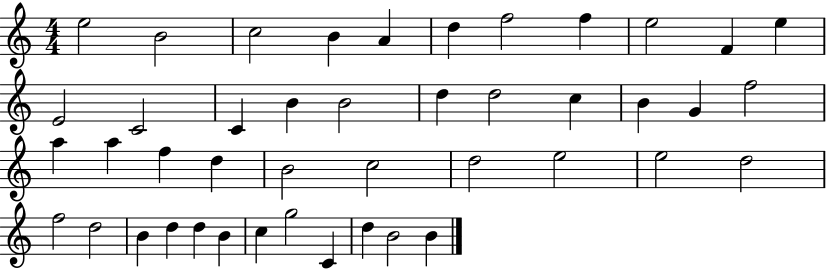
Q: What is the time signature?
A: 4/4